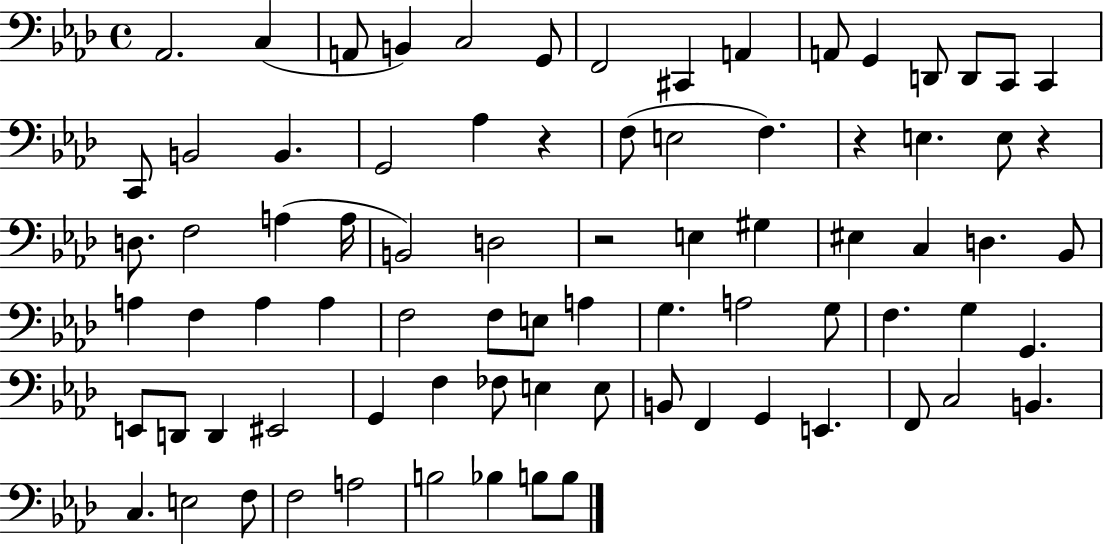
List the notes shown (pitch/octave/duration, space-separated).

Ab2/h. C3/q A2/e B2/q C3/h G2/e F2/h C#2/q A2/q A2/e G2/q D2/e D2/e C2/e C2/q C2/e B2/h B2/q. G2/h Ab3/q R/q F3/e E3/h F3/q. R/q E3/q. E3/e R/q D3/e. F3/h A3/q A3/s B2/h D3/h R/h E3/q G#3/q E#3/q C3/q D3/q. Bb2/e A3/q F3/q A3/q A3/q F3/h F3/e E3/e A3/q G3/q. A3/h G3/e F3/q. G3/q G2/q. E2/e D2/e D2/q E#2/h G2/q F3/q Fb3/e E3/q E3/e B2/e F2/q G2/q E2/q. F2/e C3/h B2/q. C3/q. E3/h F3/e F3/h A3/h B3/h Bb3/q B3/e B3/e